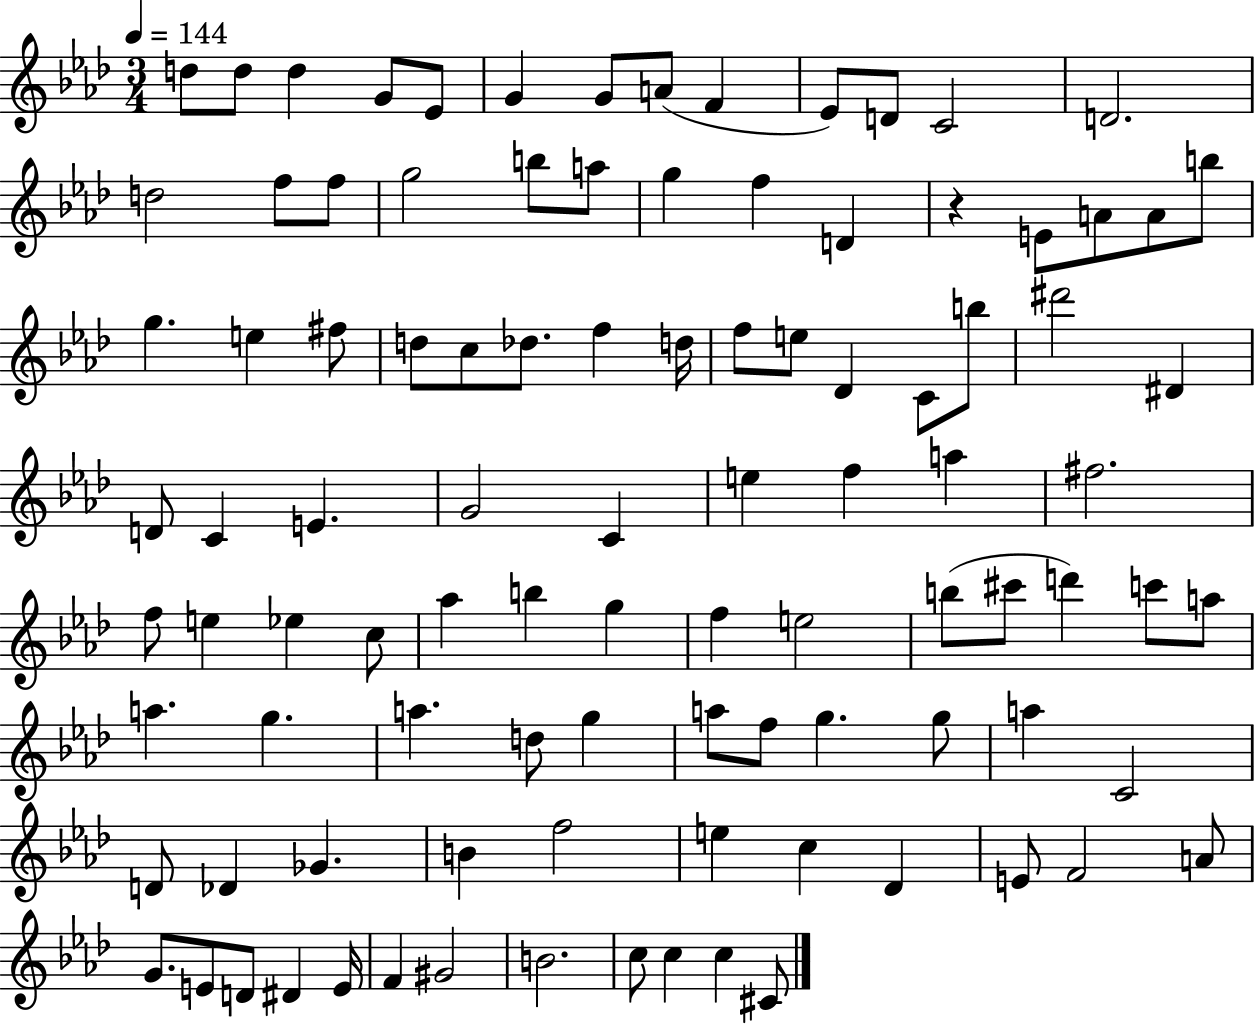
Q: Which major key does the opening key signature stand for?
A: Ab major